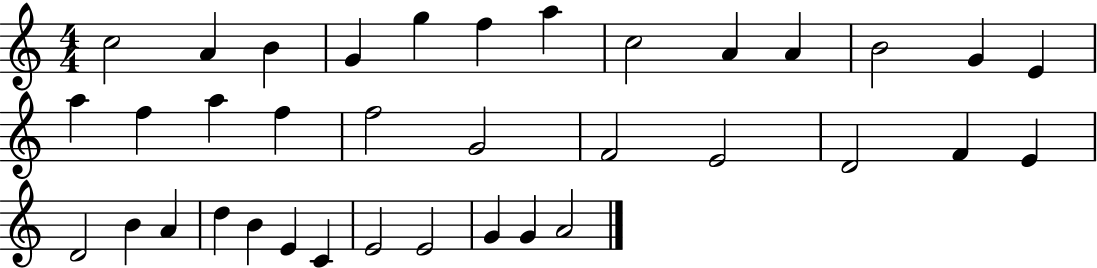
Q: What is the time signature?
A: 4/4